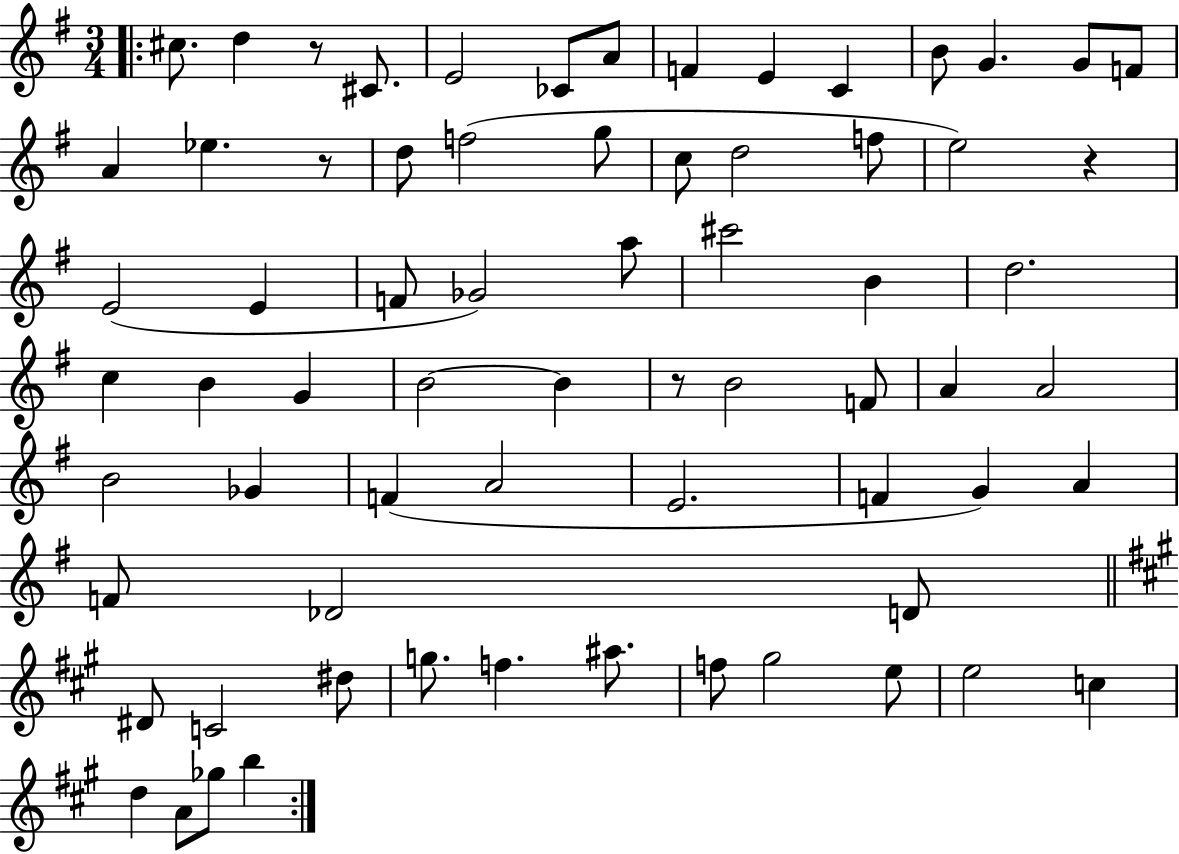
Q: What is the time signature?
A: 3/4